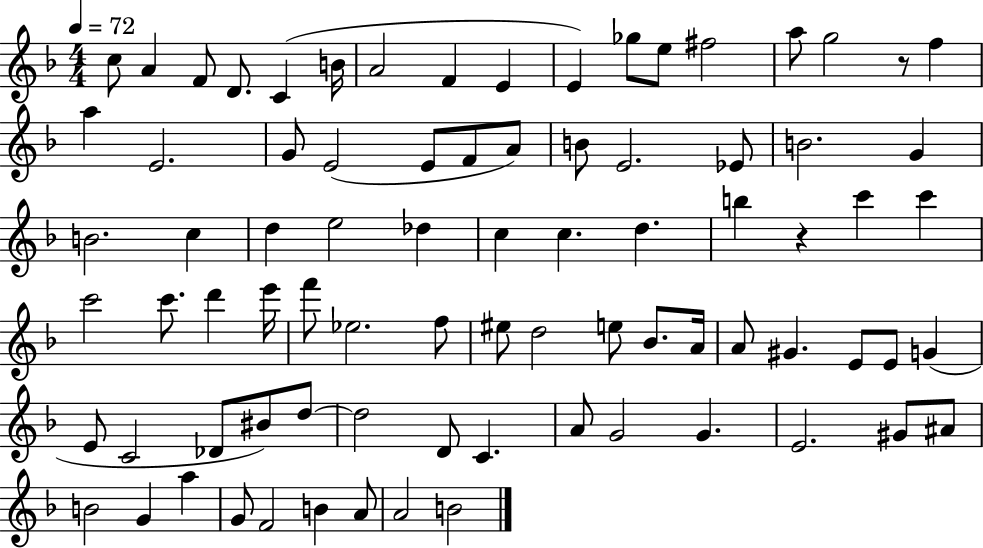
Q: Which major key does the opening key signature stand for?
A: F major